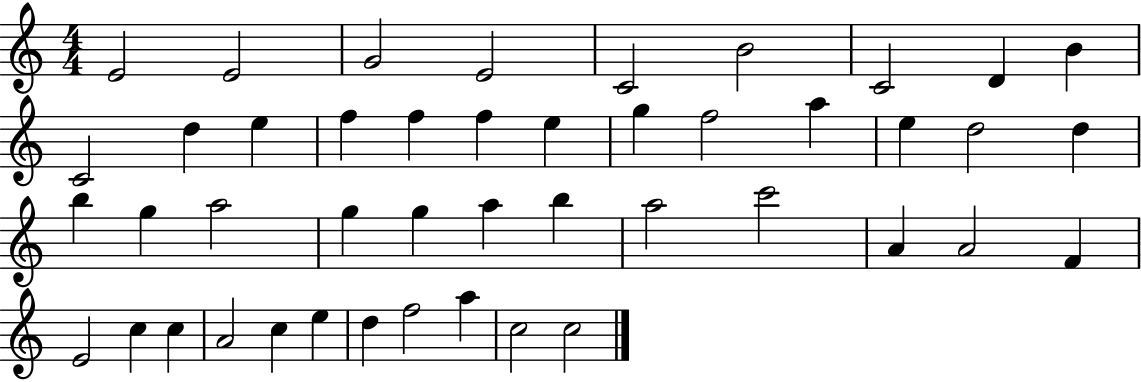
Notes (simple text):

E4/h E4/h G4/h E4/h C4/h B4/h C4/h D4/q B4/q C4/h D5/q E5/q F5/q F5/q F5/q E5/q G5/q F5/h A5/q E5/q D5/h D5/q B5/q G5/q A5/h G5/q G5/q A5/q B5/q A5/h C6/h A4/q A4/h F4/q E4/h C5/q C5/q A4/h C5/q E5/q D5/q F5/h A5/q C5/h C5/h